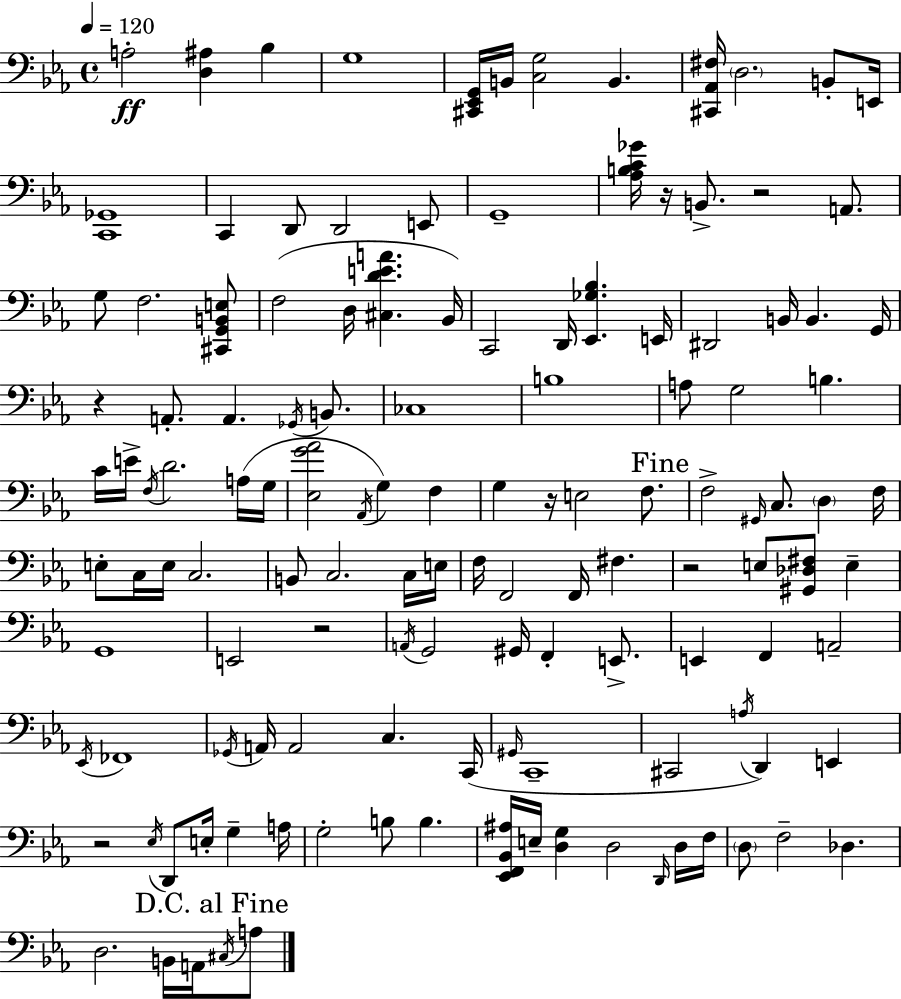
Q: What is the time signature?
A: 4/4